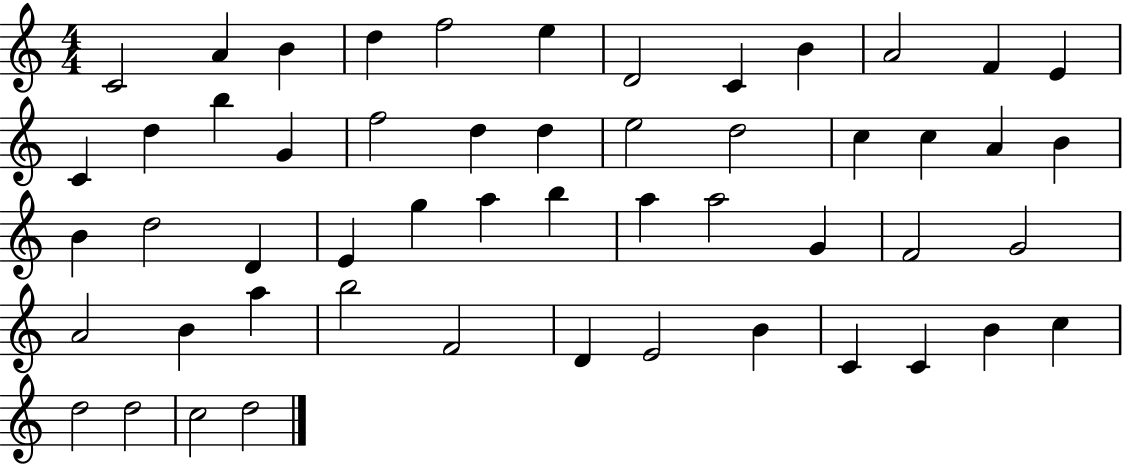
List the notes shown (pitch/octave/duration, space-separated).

C4/h A4/q B4/q D5/q F5/h E5/q D4/h C4/q B4/q A4/h F4/q E4/q C4/q D5/q B5/q G4/q F5/h D5/q D5/q E5/h D5/h C5/q C5/q A4/q B4/q B4/q D5/h D4/q E4/q G5/q A5/q B5/q A5/q A5/h G4/q F4/h G4/h A4/h B4/q A5/q B5/h F4/h D4/q E4/h B4/q C4/q C4/q B4/q C5/q D5/h D5/h C5/h D5/h